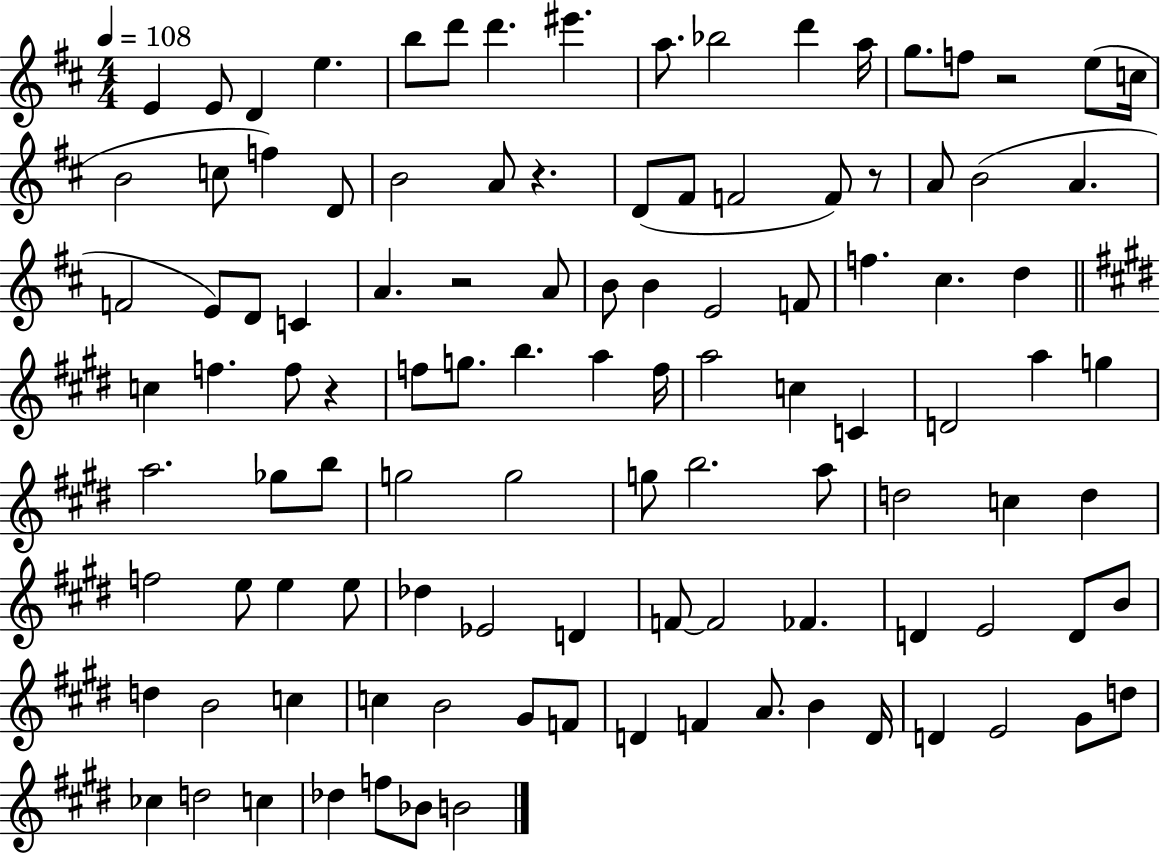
E4/q E4/e D4/q E5/q. B5/e D6/e D6/q. E#6/q. A5/e. Bb5/h D6/q A5/s G5/e. F5/e R/h E5/e C5/s B4/h C5/e F5/q D4/e B4/h A4/e R/q. D4/e F#4/e F4/h F4/e R/e A4/e B4/h A4/q. F4/h E4/e D4/e C4/q A4/q. R/h A4/e B4/e B4/q E4/h F4/e F5/q. C#5/q. D5/q C5/q F5/q. F5/e R/q F5/e G5/e. B5/q. A5/q F5/s A5/h C5/q C4/q D4/h A5/q G5/q A5/h. Gb5/e B5/e G5/h G5/h G5/e B5/h. A5/e D5/h C5/q D5/q F5/h E5/e E5/q E5/e Db5/q Eb4/h D4/q F4/e F4/h Fb4/q. D4/q E4/h D4/e B4/e D5/q B4/h C5/q C5/q B4/h G#4/e F4/e D4/q F4/q A4/e. B4/q D4/s D4/q E4/h G#4/e D5/e Cb5/q D5/h C5/q Db5/q F5/e Bb4/e B4/h